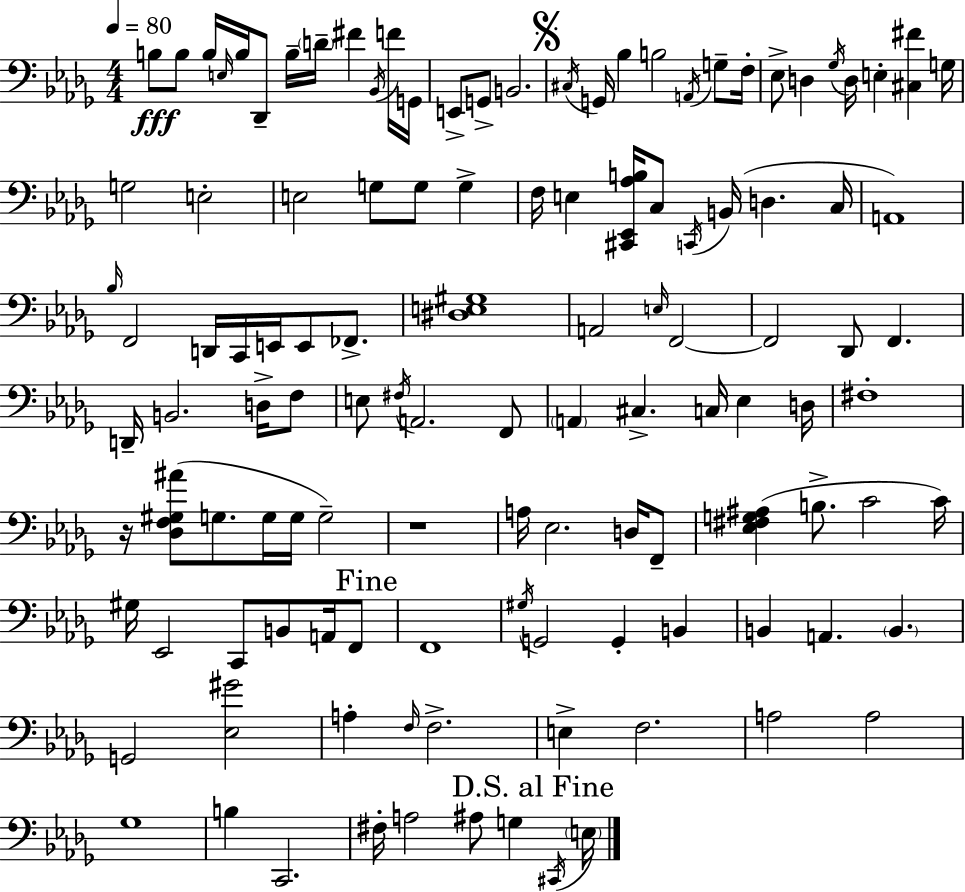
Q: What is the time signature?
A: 4/4